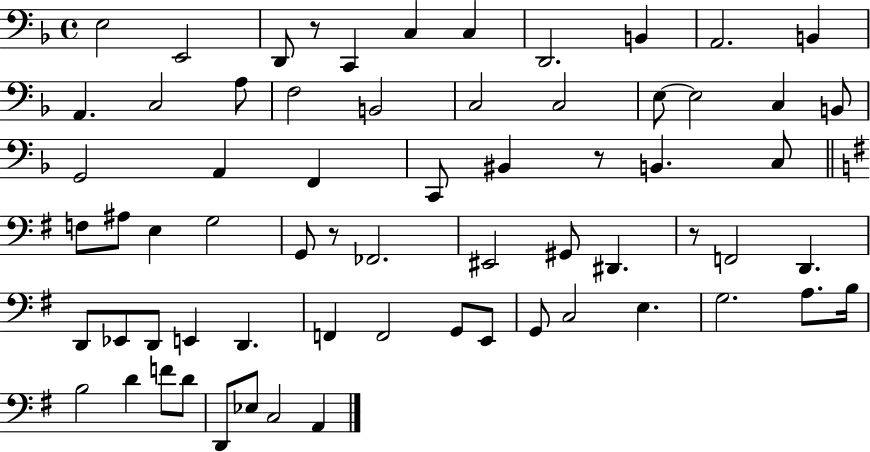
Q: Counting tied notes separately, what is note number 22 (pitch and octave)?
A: G2